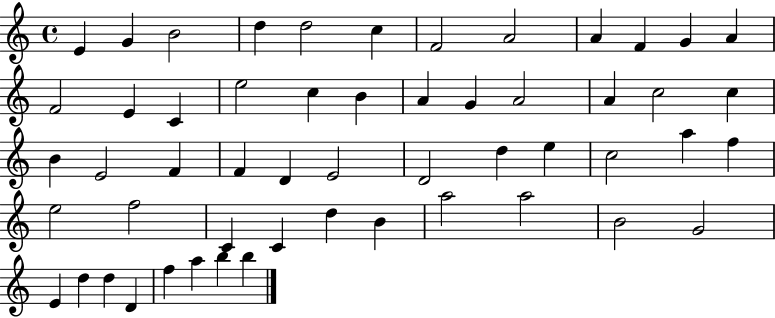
{
  \clef treble
  \time 4/4
  \defaultTimeSignature
  \key c \major
  e'4 g'4 b'2 | d''4 d''2 c''4 | f'2 a'2 | a'4 f'4 g'4 a'4 | \break f'2 e'4 c'4 | e''2 c''4 b'4 | a'4 g'4 a'2 | a'4 c''2 c''4 | \break b'4 e'2 f'4 | f'4 d'4 e'2 | d'2 d''4 e''4 | c''2 a''4 f''4 | \break e''2 f''2 | c'4 c'4 d''4 b'4 | a''2 a''2 | b'2 g'2 | \break e'4 d''4 d''4 d'4 | f''4 a''4 b''4 b''4 | \bar "|."
}